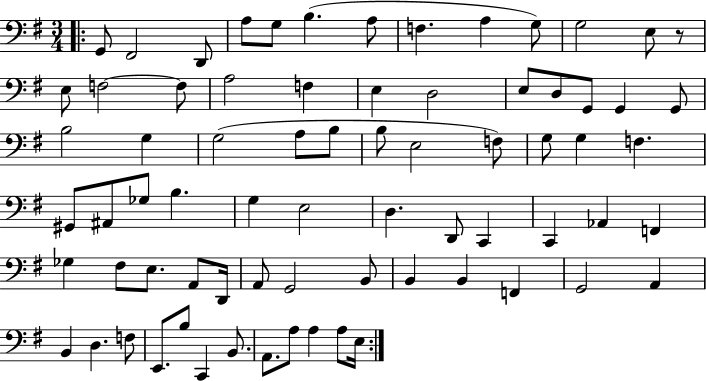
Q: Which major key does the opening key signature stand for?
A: G major